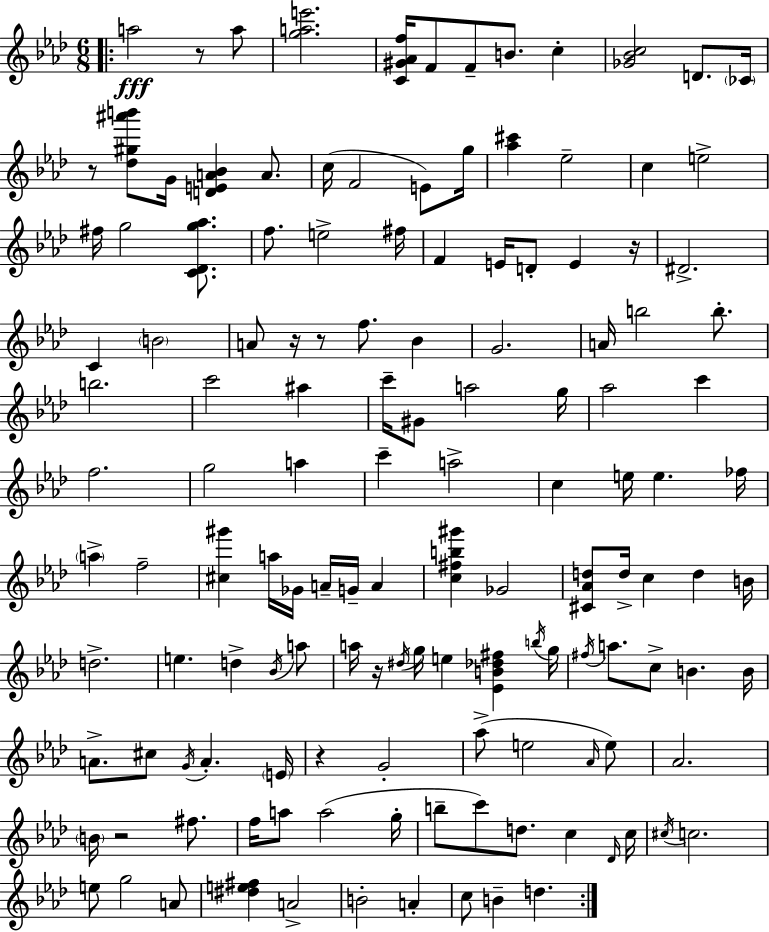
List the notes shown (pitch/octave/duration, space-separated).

A5/h R/e A5/e [G5,A5,E6]/h. [C4,G#4,Ab4,F5]/s F4/e F4/e B4/e. C5/q [Gb4,Bb4,C5]/h D4/e. Cb4/s R/e [Db5,G#5,A#6,B6]/e G4/s [D4,E4,A4,Bb4]/q A4/e. C5/s F4/h E4/e G5/s [Ab5,C#6]/q Eb5/h C5/q E5/h F#5/s G5/h [C4,Db4,G5,Ab5]/e. F5/e. E5/h F#5/s F4/q E4/s D4/e E4/q R/s D#4/h. C4/q B4/h A4/e R/s R/e F5/e. Bb4/q G4/h. A4/s B5/h B5/e. B5/h. C6/h A#5/q C6/s G#4/e A5/h G5/s Ab5/h C6/q F5/h. G5/h A5/q C6/q A5/h C5/q E5/s E5/q. Fb5/s A5/q F5/h [C#5,G#6]/q A5/s Gb4/s A4/s G4/s A4/q [C5,F#5,B5,G#6]/q Gb4/h [C#4,Ab4,D5]/e D5/s C5/q D5/q B4/s D5/h. E5/q. D5/q {Bb4/s} A5/e A5/s R/s {D#5/s} G5/s E5/q [Eb4,B4,Db5,F#5]/q {B5/s} G5/s {F#5/s} A5/e. C5/e B4/q. B4/s A4/e. C#5/e {G4/s} A4/q. E4/s R/q G4/h Ab5/e E5/h {Ab4/s} E5/e Ab4/h. B4/s R/h F#5/e. F5/s A5/e A5/h G5/s B5/e C6/e D5/e. C5/q {Db4/s} C5/s {C#5/s} C5/h. E5/e G5/h A4/e [D#5,E5,F#5]/q A4/h B4/h A4/q C5/e B4/q D5/q.